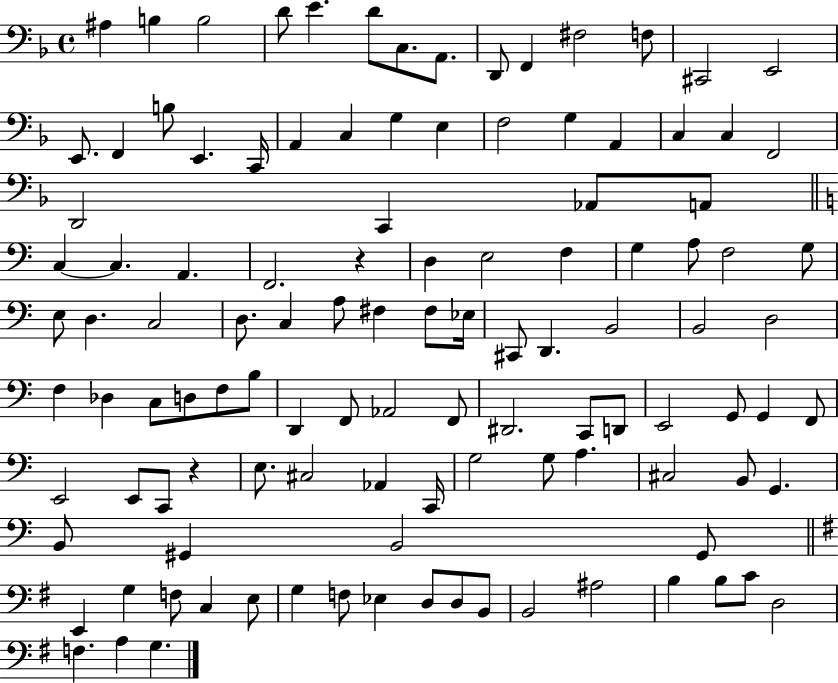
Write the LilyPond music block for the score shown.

{
  \clef bass
  \time 4/4
  \defaultTimeSignature
  \key f \major
  ais4 b4 b2 | d'8 e'4. d'8 c8. a,8. | d,8 f,4 fis2 f8 | cis,2 e,2 | \break e,8. f,4 b8 e,4. c,16 | a,4 c4 g4 e4 | f2 g4 a,4 | c4 c4 f,2 | \break d,2 c,4 aes,8 a,8 | \bar "||" \break \key c \major c4~ c4. a,4. | f,2. r4 | d4 e2 f4 | g4 a8 f2 g8 | \break e8 d4. c2 | d8. c4 a8 fis4 fis8 ees16 | cis,8 d,4. b,2 | b,2 d2 | \break f4 des4 c8 d8 f8 b8 | d,4 f,8 aes,2 f,8 | dis,2. c,8 d,8 | e,2 g,8 g,4 f,8 | \break e,2 e,8 c,8 r4 | e8. cis2 aes,4 c,16 | g2 g8 a4. | cis2 b,8 g,4. | \break b,8 gis,4 b,2 gis,8 | \bar "||" \break \key g \major e,4 g4 f8 c4 e8 | g4 f8 ees4 d8 d8 b,8 | b,2 ais2 | b4 b8 c'8 d2 | \break f4. a4 g4. | \bar "|."
}